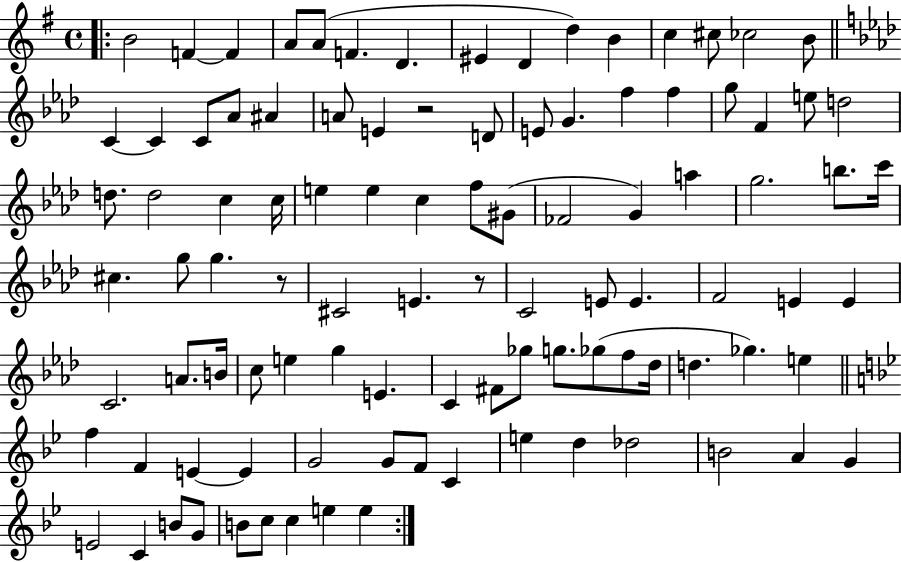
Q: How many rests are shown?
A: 3